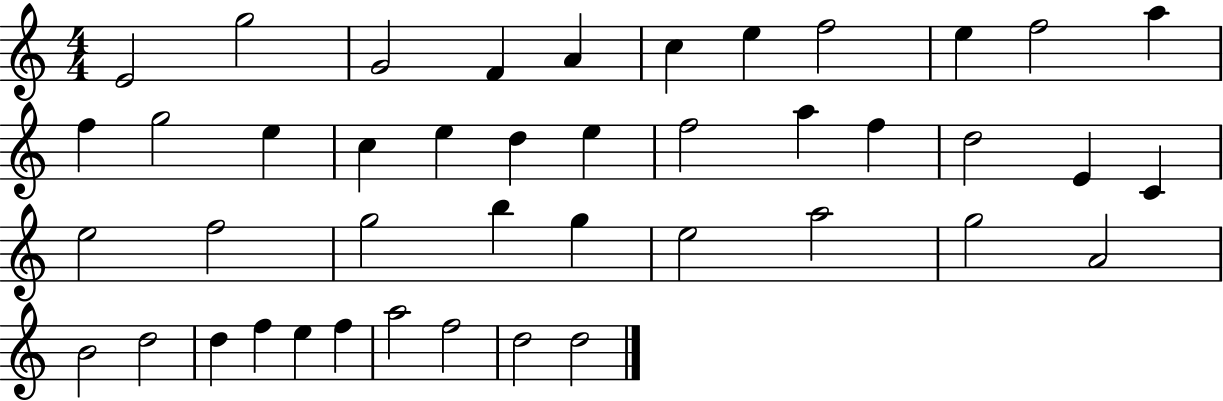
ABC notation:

X:1
T:
M:4/4
L:1/8
K:C
E4 g4 | G4 F2 A2 | c2 e2 f4 | e2 f4 a2 |
f2 g4 e2 | c2 e2 d2 e2 | f4 a2 f2 | d4 E2 C2 |
e4 f4 | g4 b2 g2 | e4 a4 | g4 A4 |
B4 d4 | d2 f2 e2 f2 | a4 f4 | d4 d4 |]